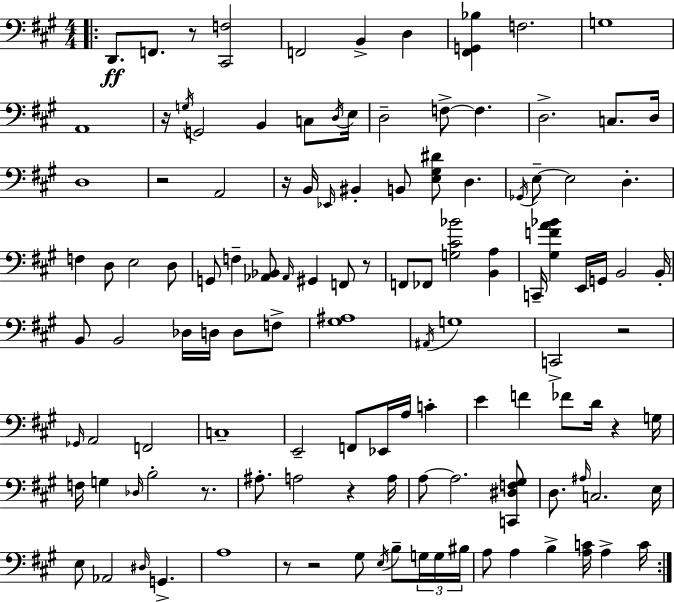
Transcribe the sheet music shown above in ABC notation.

X:1
T:
M:4/4
L:1/8
K:A clef=bass
|: !ff!D,,3/2 =F,,3/2 z [C,,=F,]4 | =F,,4 !accent!B,,2 D,2 | [F,,=G,,_B,]2 =F,6 | =G,8 |
A,,8 | z/2 {/=G,/2} =G,,4 B,,2 =C, {/D,/2} E,/2 | !tenuto!D,4 !accent!=F,- =F,3 | !accent!D,6 =C,3/2 D,/2 |
D,8 | z4 A,,4 | z/2 B,,/2 {_E,,/2} .^B,,2 =B,, [=E,G,^D] =D,3 | {/_G,,/2} !tenuto!E,- E,4 .D,3 |
=F,2 D, E,4 D, | =G,, !tenuto!=F,2 [_A,,_B,,] {_A,,/2} ^G,,2 =F,, z | =F,, _F,, [=G,C_B]4 [=B,,A,]2 | !tenuto!=C,,/2 [G,=FA_B]2 E,,/2 =G,,/2 =B,,4 .=B,,/2 |
B,, B,,4 _D,/2 =D,/2 =D, !accent!=F, | [G,^A,]8 | {/^A,,/2} =G,8 | !accent!=C,,4 z4 |
{_G,,/2} A,,4 =F,,4 | !tenuto!=C,8 | !tenuto!E,,4 =F,, _E,,/2 A,/2 .=C2 | E2 =F2 _F D/2 z2 =G,/2 |
=F,/2 =G,2 {_D,/2} .B,4 z3/2 | .^A,3/2 =A,4 z2 =A,/2 | A,- A,6 [=C,,^D,=F,G,] | D,3/2 {^A,/2} =C,6 E,/2 |
E, _A,,4 {^D,/2} !accent!=G,,3 | A,8 | z z4 G, {/E,/2} !tenuto!B, (3=G,/2 =G,/2 ^B,/2 | A, A,2 !accent!B,2 [A,=C]/2 !accent!A,2 =C/2 :|